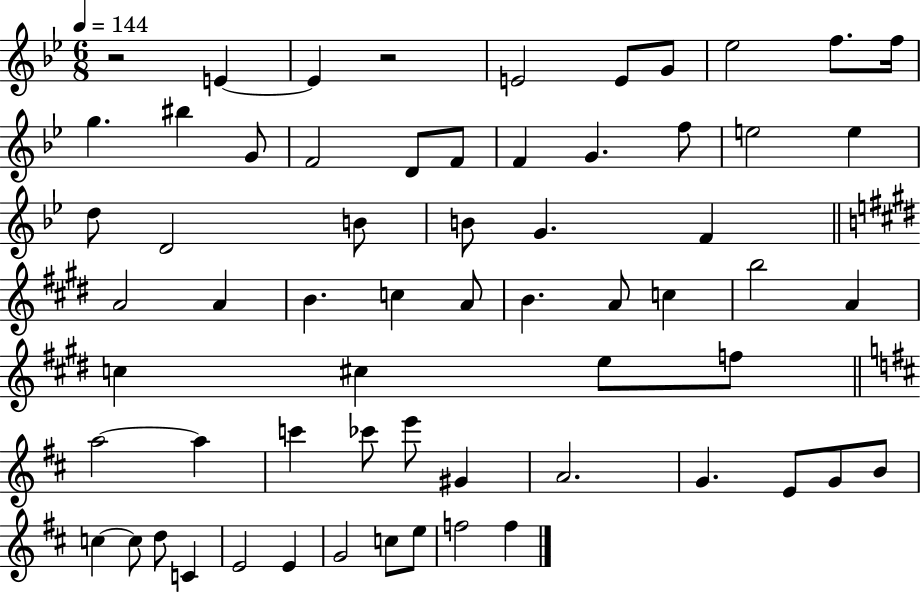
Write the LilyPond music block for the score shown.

{
  \clef treble
  \numericTimeSignature
  \time 6/8
  \key bes \major
  \tempo 4 = 144
  r2 e'4~ | e'4 r2 | e'2 e'8 g'8 | ees''2 f''8. f''16 | \break g''4. bis''4 g'8 | f'2 d'8 f'8 | f'4 g'4. f''8 | e''2 e''4 | \break d''8 d'2 b'8 | b'8 g'4. f'4 | \bar "||" \break \key e \major a'2 a'4 | b'4. c''4 a'8 | b'4. a'8 c''4 | b''2 a'4 | \break c''4 cis''4 e''8 f''8 | \bar "||" \break \key d \major a''2~ a''4 | c'''4 ces'''8 e'''8 gis'4 | a'2. | g'4. e'8 g'8 b'8 | \break c''4~ c''8 d''8 c'4 | e'2 e'4 | g'2 c''8 e''8 | f''2 f''4 | \break \bar "|."
}